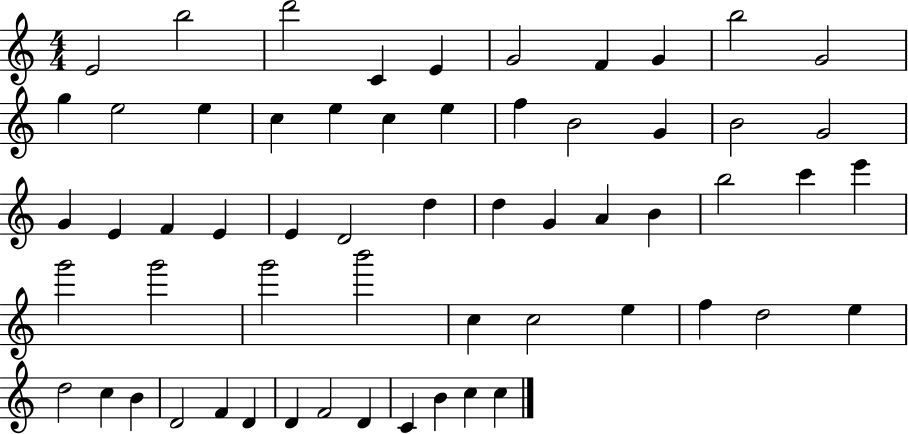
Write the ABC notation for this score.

X:1
T:
M:4/4
L:1/8
K:C
E4 b4 | d'4 C2 E2 | G4 F2 G2 | b4 G4 |
g2 e4 e2 | c2 e2 c2 e2 | f2 B4 G2 | B4 G4 |
G2 E2 F2 E2 | E2 D4 d2 | d2 G2 A2 B2 | b4 c'2 e'2 |
g'4 g'4 | g'4 b'4 | c2 c4 e2 | f2 d4 e2 |
d4 c2 B2 | D4 F2 D2 | D2 F4 D2 | C2 B2 c2 c2 |]